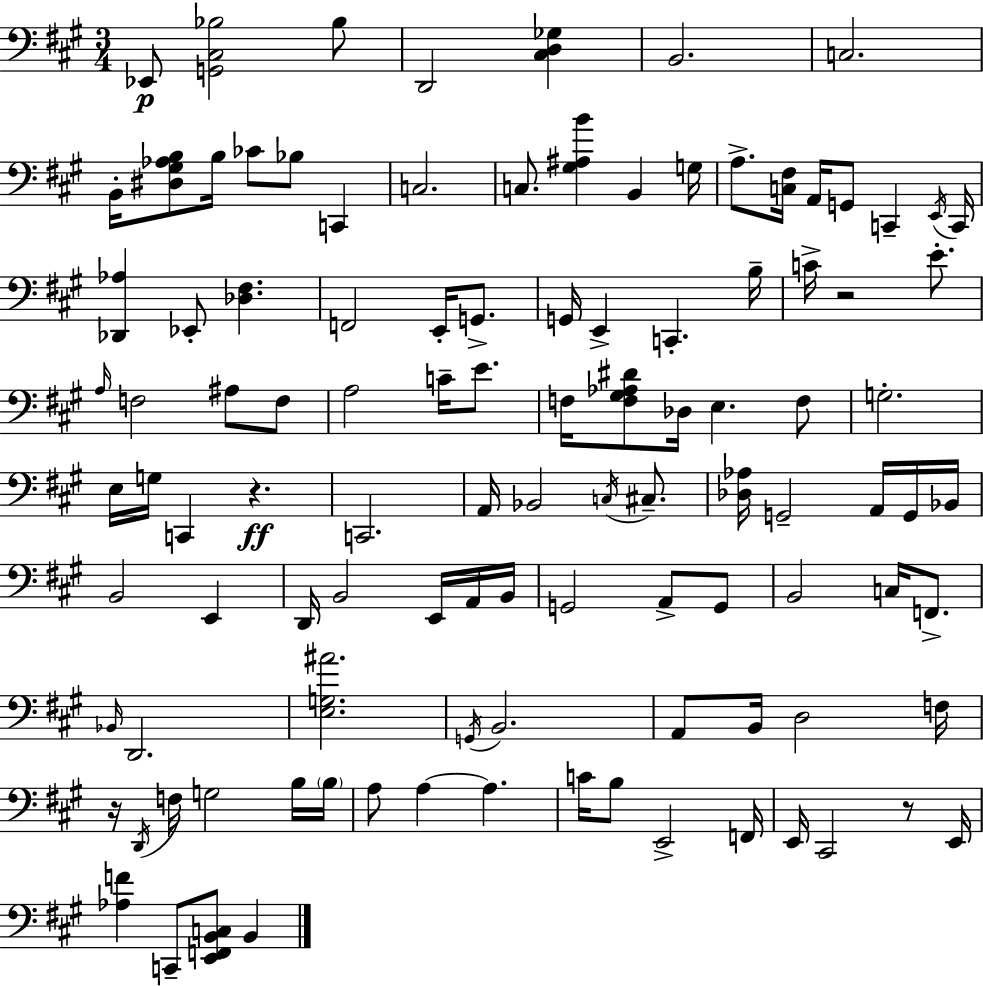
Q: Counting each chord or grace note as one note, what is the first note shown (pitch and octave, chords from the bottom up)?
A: Eb2